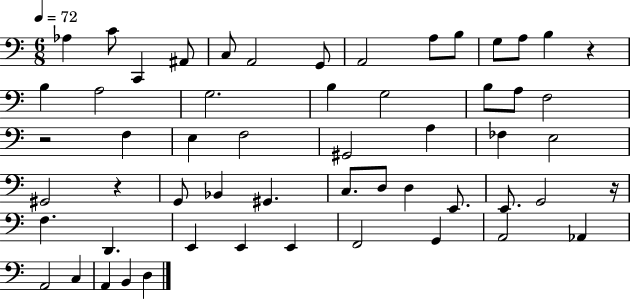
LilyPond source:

{
  \clef bass
  \numericTimeSignature
  \time 6/8
  \key c \major
  \tempo 4 = 72
  aes4 c'8 c,4 ais,8 | c8 a,2 g,8 | a,2 a8 b8 | g8 a8 b4 r4 | \break b4 a2 | g2. | b4 g2 | b8 a8 f2 | \break r2 f4 | e4 f2 | gis,2 a4 | fes4 e2 | \break gis,2 r4 | g,8 bes,4 gis,4. | c8. d8 d4 e,8. | e,8. g,2 r16 | \break f4. d,4. | e,4 e,4 e,4 | f,2 g,4 | a,2 aes,4 | \break a,2 c4 | a,4 b,4 d4 | \bar "|."
}